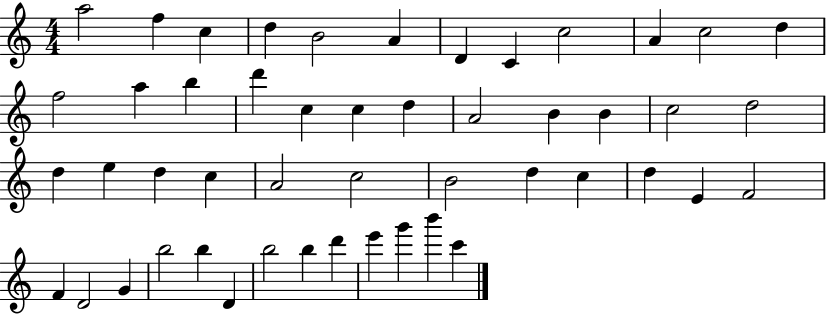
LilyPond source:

{
  \clef treble
  \numericTimeSignature
  \time 4/4
  \key c \major
  a''2 f''4 c''4 | d''4 b'2 a'4 | d'4 c'4 c''2 | a'4 c''2 d''4 | \break f''2 a''4 b''4 | d'''4 c''4 c''4 d''4 | a'2 b'4 b'4 | c''2 d''2 | \break d''4 e''4 d''4 c''4 | a'2 c''2 | b'2 d''4 c''4 | d''4 e'4 f'2 | \break f'4 d'2 g'4 | b''2 b''4 d'4 | b''2 b''4 d'''4 | e'''4 g'''4 b'''4 c'''4 | \break \bar "|."
}